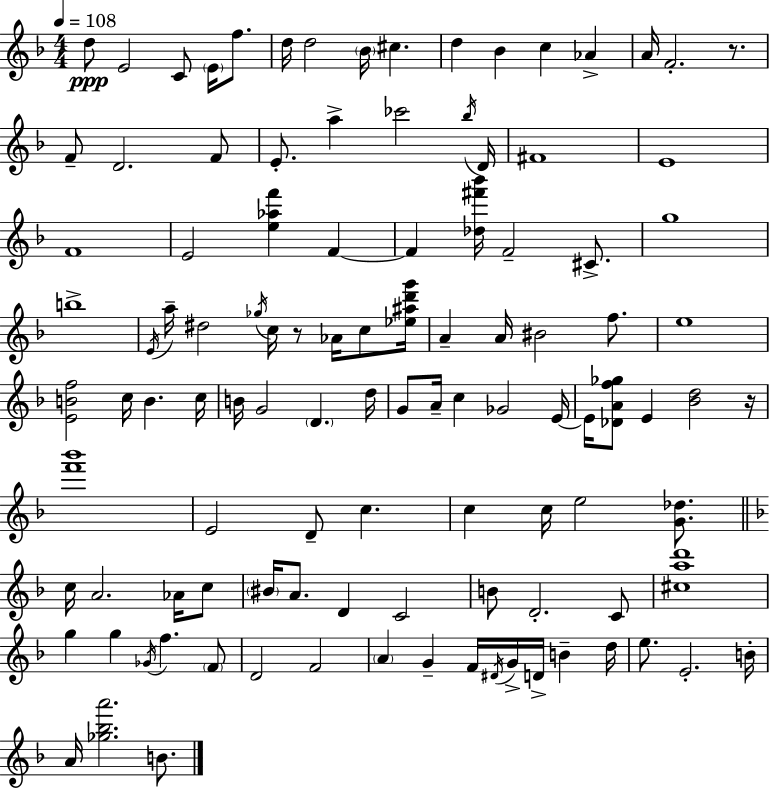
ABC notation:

X:1
T:
M:4/4
L:1/8
Q:1/4=108
K:F
!ppp!d E4 C E/2 f3/2 | d/2 d4 B/2 ^c3 | d2 B2 c2 !accent!_A2 | A/2 .F6 z3/2 |
!tenuto!F D6 F | .E3/2 !accent!a2 _c'4 {/b/2} D/2 | ^F8 | E8 |
F8 | E4 [e_af']2 F2- | F2 [_d^f'b']/2 !tenuto!=F4 !accent!^C3/2 | g8 |
!accent!=b8 | {/E/2} !tenuto!a/2 ^d4 {/_g/2} c/2 z _A/2 c [_e^a=d'=g']/2 | !tenuto!A2 A/2 ^B4 f3/2 | e8 |
[E=Bf]4 c/2 =B3 c/2 | =B/2 G4 D3 d/2 | G !tenuto!A/2 c2 _G4 E/2- | E/2 [_DAf_g] E2 [B=d]4 z/2 |
[f'b']8 | E4 !tenuto!D c3 | c2 c/2 e4 [G_d]3/2 ||
K:F
c/2 A6 _A/2 c | ^B/2 A3/2 D2 C4 | =B .D6 C | [^cad']8 |
g2 g2 {/_G/2} f3 F | D4 F4 | A2 !tenuto!G2 F/2 {/^D/2} !accent!G/2 !accent!=D/2 !tenuto!=B2 =d/2 | e3/2 .E6 .=B/2 |
A/2 [_gba']6 =B3/2 |]